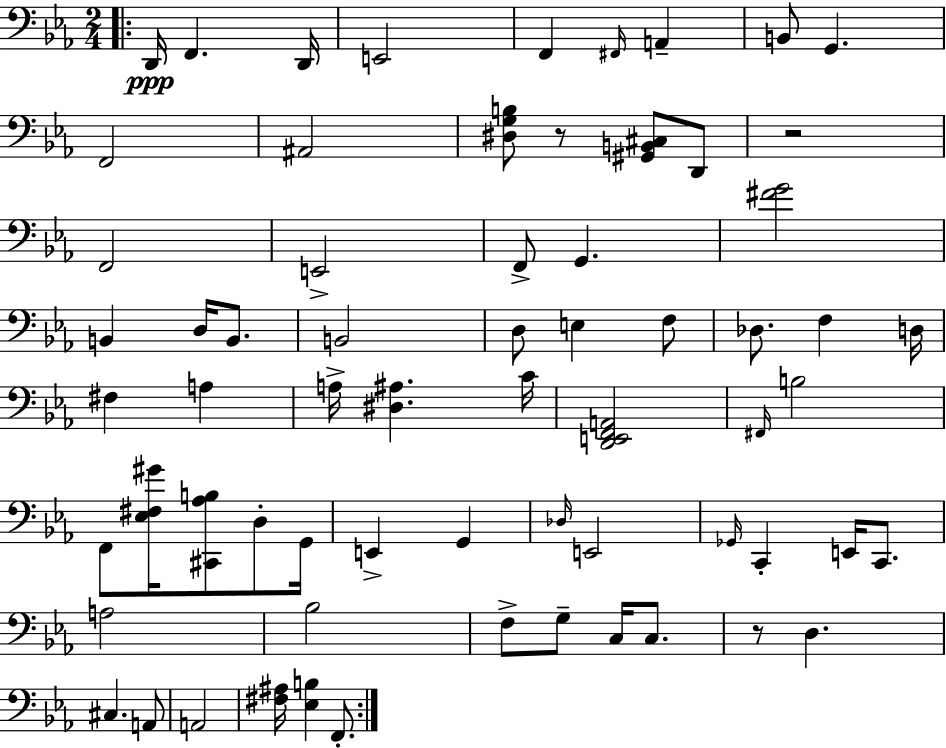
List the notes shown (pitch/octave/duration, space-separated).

D2/s F2/q. D2/s E2/h F2/q {F#2/s} A2/q B2/e G2/q. F2/h A#2/h [D#3,G3,B3]/e R/e [G#2,B2,C#3]/e D2/e R/h F2/h E2/h F2/e G2/q. [F#4,G4]/h B2/q D3/s B2/e. B2/h D3/e E3/q F3/e Db3/e. F3/q D3/s F#3/q A3/q A3/s [D#3,A#3]/q. C4/s [D2,E2,F2,A2]/h {F#2/s} B3/h F2/e [Eb3,F#3,G#4]/s [C#2,Ab3,B3]/e D3/e G2/s E2/q G2/q {Db3/s} E2/h {Gb2/s} C2/q E2/s C2/e. A3/h Bb3/h F3/e G3/e C3/s C3/e. R/e D3/q. C#3/q. A2/e A2/h [F#3,A#3]/s [Eb3,B3]/q F2/e.